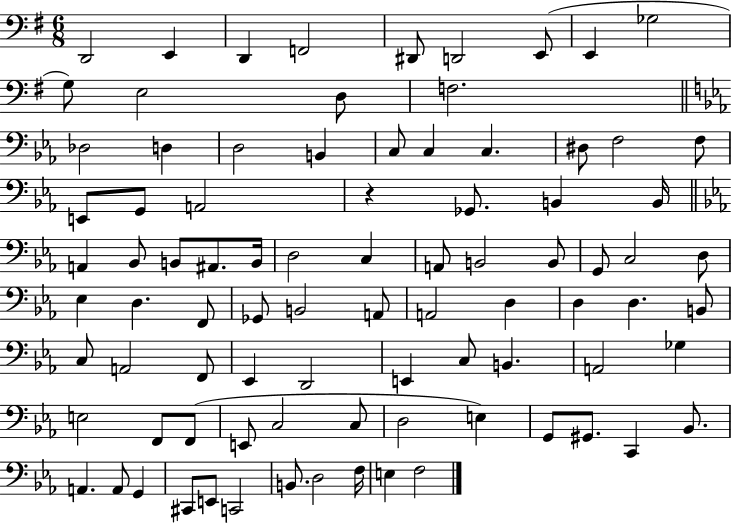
X:1
T:
M:6/8
L:1/8
K:G clef=bass
D,,4 E,,2 | D,,2 =F,,4 | ^D,, =D,,4 (E,, | E,,2 _G,4 |
G,) E,4 D, | =F,6 ||
K:Eb clef=bass
_D,4 =D,2 | D,4 =B,,2 | C, C,2 C,3 | ^D, F,4 F, |
=E,, G,, =A,,4 | z2 _G,,3/2 =B,,2 =B,,/2 ||
K:Cm clef=bass
=A,,2 B,, =B,, ^A,,3/2 =B,,/2 | D,4 C,2 | =A,, =B,,4 =B,, | G,, C,4 D, |
E,2 D,3 F,, | _G,, =B,,4 =A,, | =A,,4 D,2 | D,2 D,3 =B,, |
C, =A,,4 F,, | E,,2 D,,4 | =E,,2 C, =B,,3 | =A,,4 _G,2 |
=E,4 F,, (F,, | =E,, C,4 C, | D,4 =E,2) | G,, ^G,,3/2 C,,2 B,,3/2 |
=A,,3 =A,, G,,2 | ^C,, =E,, =C,,4 | =B,,3/2 D,4 F,/2 | =E,2 F,4 |]